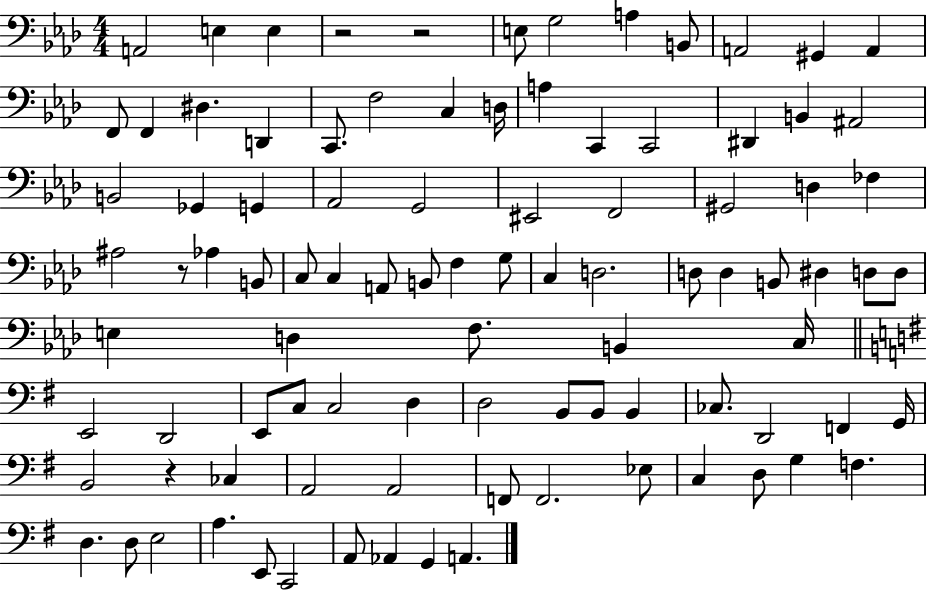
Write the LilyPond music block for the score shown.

{
  \clef bass
  \numericTimeSignature
  \time 4/4
  \key aes \major
  a,2 e4 e4 | r2 r2 | e8 g2 a4 b,8 | a,2 gis,4 a,4 | \break f,8 f,4 dis4. d,4 | c,8. f2 c4 d16 | a4 c,4 c,2 | dis,4 b,4 ais,2 | \break b,2 ges,4 g,4 | aes,2 g,2 | eis,2 f,2 | gis,2 d4 fes4 | \break ais2 r8 aes4 b,8 | c8 c4 a,8 b,8 f4 g8 | c4 d2. | d8 d4 b,8 dis4 d8 d8 | \break e4 d4 f8. b,4 c16 | \bar "||" \break \key e \minor e,2 d,2 | e,8 c8 c2 d4 | d2 b,8 b,8 b,4 | ces8. d,2 f,4 g,16 | \break b,2 r4 ces4 | a,2 a,2 | f,8 f,2. ees8 | c4 d8 g4 f4. | \break d4. d8 e2 | a4. e,8 c,2 | a,8 aes,4 g,4 a,4. | \bar "|."
}